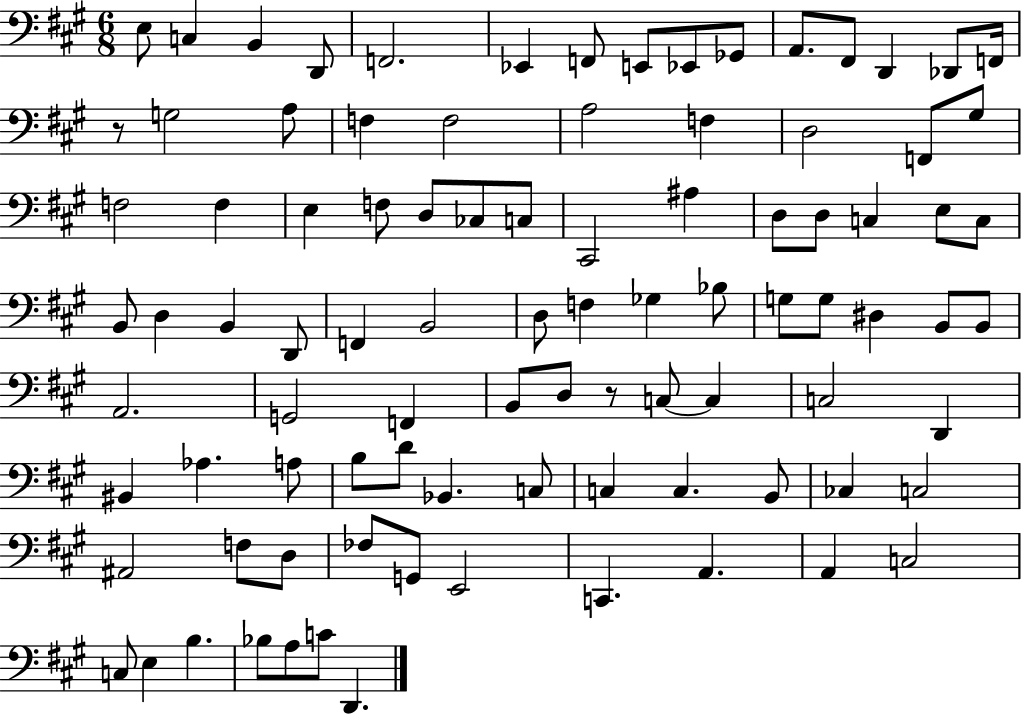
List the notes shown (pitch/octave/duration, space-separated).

E3/e C3/q B2/q D2/e F2/h. Eb2/q F2/e E2/e Eb2/e Gb2/e A2/e. F#2/e D2/q Db2/e F2/s R/e G3/h A3/e F3/q F3/h A3/h F3/q D3/h F2/e G#3/e F3/h F3/q E3/q F3/e D3/e Cb3/e C3/e C#2/h A#3/q D3/e D3/e C3/q E3/e C3/e B2/e D3/q B2/q D2/e F2/q B2/h D3/e F3/q Gb3/q Bb3/e G3/e G3/e D#3/q B2/e B2/e A2/h. G2/h F2/q B2/e D3/e R/e C3/e C3/q C3/h D2/q B#2/q Ab3/q. A3/e B3/e D4/e Bb2/q. C3/e C3/q C3/q. B2/e Cb3/q C3/h A#2/h F3/e D3/e Fb3/e G2/e E2/h C2/q. A2/q. A2/q C3/h C3/e E3/q B3/q. Bb3/e A3/e C4/e D2/q.